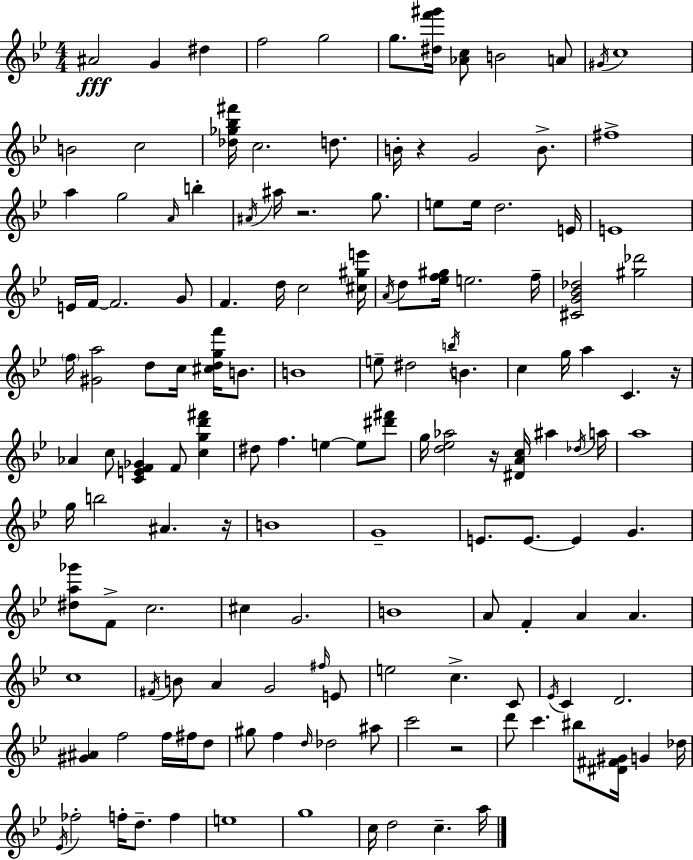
X:1
T:
M:4/4
L:1/8
K:Bb
!fff!^A4 G2 ^d2 | f4 g4 | g3/2 [^df'^g']/2 [_Ac] =B4 =A | {/^G/2} c8 |
=B4 c4 | [_d_gb^f']/2 c6 =d3/2 | .=B/2 z2 G4 !accent!=B3/2 | !accent!^f8 |
a2 g4 {A/2} .=b2 | {/^A/2} ^a/2 z6 g3/2 | =e =e/2 d6 =E/2 | =E8 |
=E/2 F/2- F6 G | F3 d/2 c4 [^c^g=e']/2 | {/A/2} d [ef^g]/2 =e6 !tenuto!f/2 | [^CGB_d]4 [^g_d']4 |
f/2 [^Ga]4 d c/2 [^cd=gf']/2 =B3/2 | =B8 | !tenuto!=e ^d4 {/=b/2} =B3 | c2 g/2 a2 C3 z/2 |
_A2 c [C=EF_G]2 F [c=gd'^f']2 | ^d f3 =e2- =e [^d'^f'] | g/2 [de_a]4 z/2 [^D=Ac]/2 ^a2 {/_d/2} =a/2 | a8 |
g/2 =b4 ^A3 z/2 | =B8 | !tenuto!G8 | =E3/2 =E3/2- =E2 G3 |
[^da_g'] !accent!F c6 | ^c2 G6 | =B8 | A .F2 A2 A3 |
c8 | {/^F/2} =B A2 G4 {^f/2} =E | =e4 !accent!c3 C | {/E/2} C2 D6 |
[^G^A]2 f4 f/2 ^f/2 d | ^g f2 {d/2} _d4 ^a | c'4 z4 | d' c'3 ^b [^D^F^G]/2 =G2 _d/2 |
{/E/2} ._f4 .=f/2 !tenuto!d3/2 =f2 | =e8 | g8 | c/2 d4 !tenuto!c3 a/2 |]